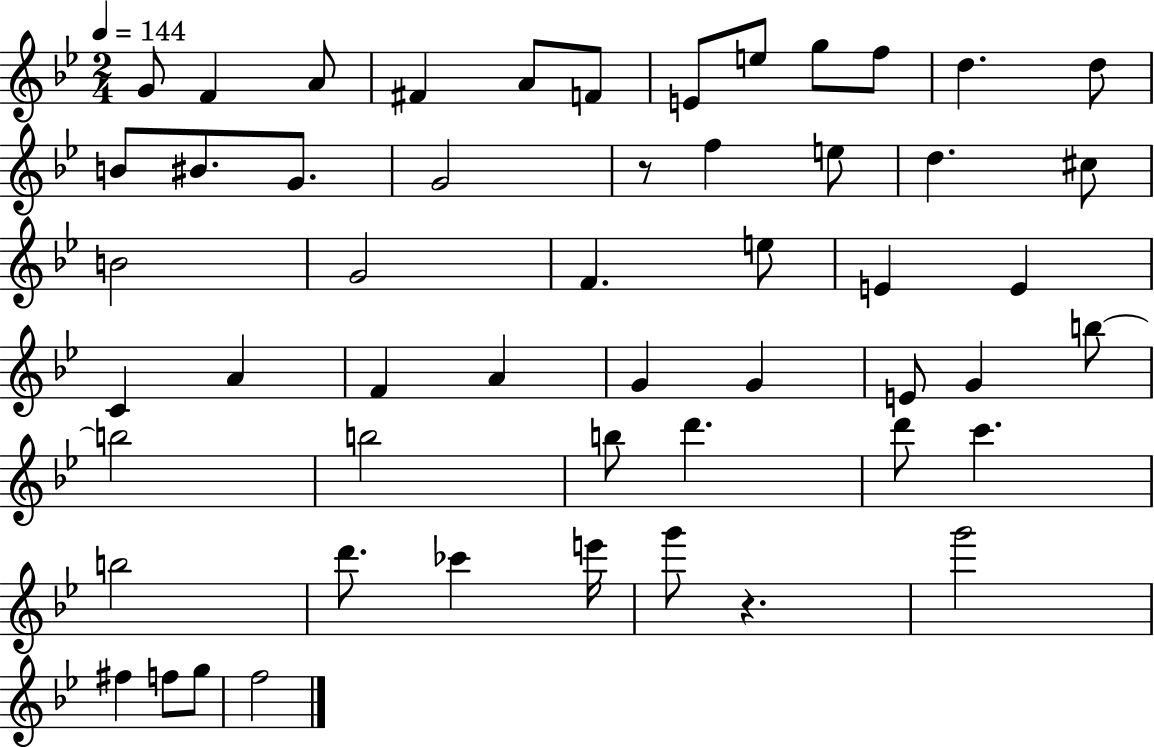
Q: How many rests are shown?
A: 2